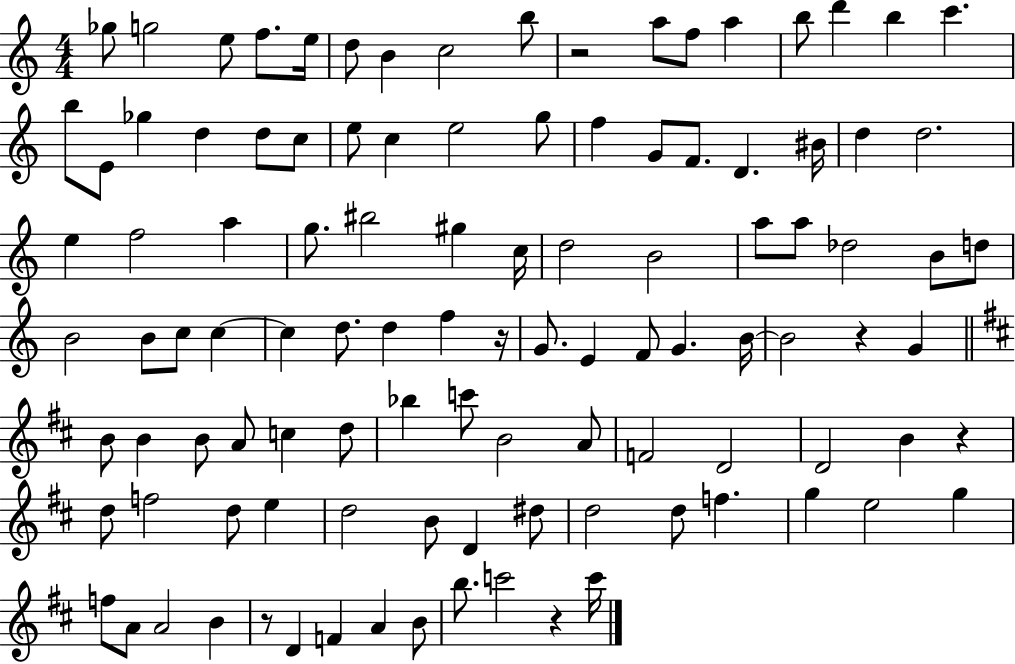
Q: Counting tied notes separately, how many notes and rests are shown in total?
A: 107